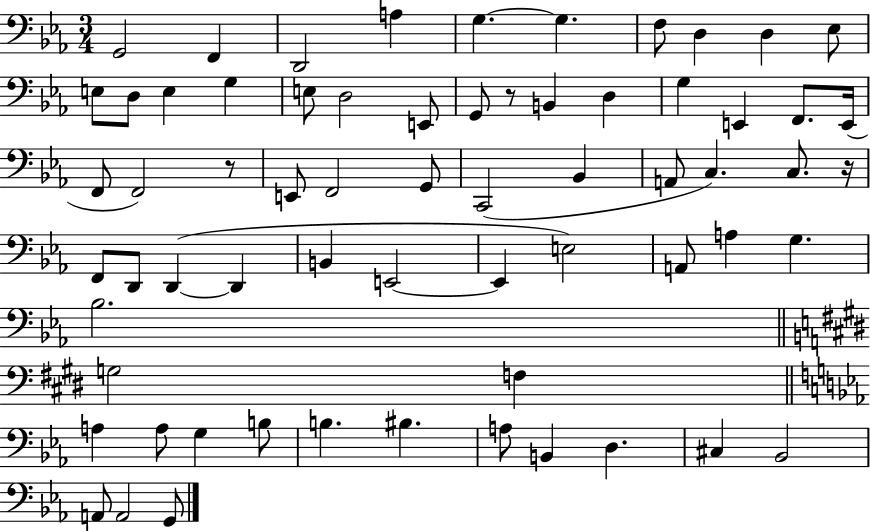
{
  \clef bass
  \numericTimeSignature
  \time 3/4
  \key ees \major
  g,2 f,4 | d,2 a4 | g4.~ g4. | f8 d4 d4 ees8 | \break e8 d8 e4 g4 | e8 d2 e,8 | g,8 r8 b,4 d4 | g4 e,4 f,8. e,16( | \break f,8 f,2) r8 | e,8 f,2 g,8 | c,2( bes,4 | a,8 c4.) c8. r16 | \break f,8 d,8 d,4~( d,4 | b,4 e,2~ | e,4 e2) | a,8 a4 g4. | \break bes2. | \bar "||" \break \key e \major g2 f4 | \bar "||" \break \key ees \major a4 a8 g4 b8 | b4. bis4. | a8 b,4 d4. | cis4 bes,2 | \break a,8 a,2 g,8 | \bar "|."
}